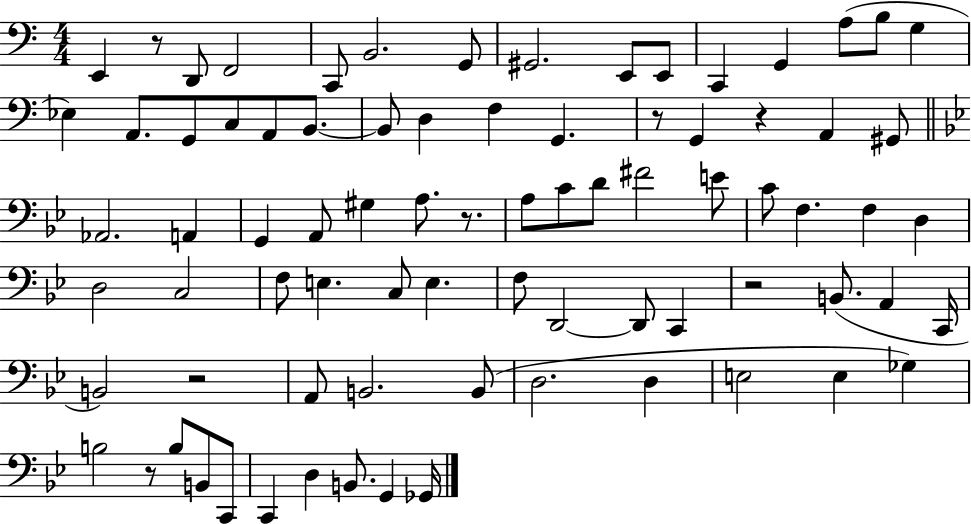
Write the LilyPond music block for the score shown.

{
  \clef bass
  \numericTimeSignature
  \time 4/4
  \key c \major
  e,4 r8 d,8 f,2 | c,8 b,2. g,8 | gis,2. e,8 e,8 | c,4 g,4 a8( b8 g4 | \break ees4) a,8. g,8 c8 a,8 b,8.~ | b,8 d4 f4 g,4. | r8 g,4 r4 a,4 gis,8 | \bar "||" \break \key g \minor aes,2. a,4 | g,4 a,8 gis4 a8. r8. | a8 c'8 d'8 fis'2 e'8 | c'8 f4. f4 d4 | \break d2 c2 | f8 e4. c8 e4. | f8 d,2~ d,8 c,4 | r2 b,8.( a,4 c,16 | \break b,2) r2 | a,8 b,2. b,8( | d2. d4 | e2 e4 ges4) | \break b2 r8 b8 b,8 c,8 | c,4 d4 b,8. g,4 ges,16 | \bar "|."
}